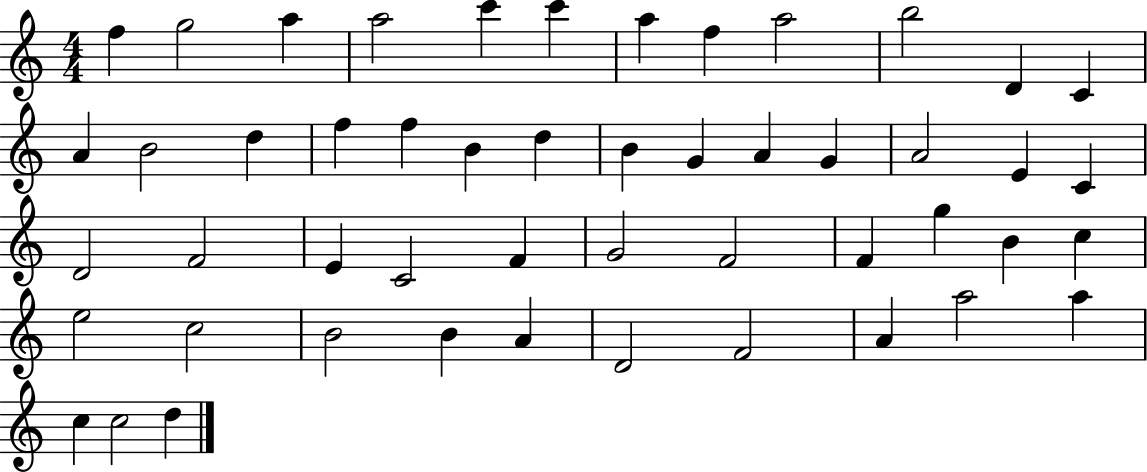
{
  \clef treble
  \numericTimeSignature
  \time 4/4
  \key c \major
  f''4 g''2 a''4 | a''2 c'''4 c'''4 | a''4 f''4 a''2 | b''2 d'4 c'4 | \break a'4 b'2 d''4 | f''4 f''4 b'4 d''4 | b'4 g'4 a'4 g'4 | a'2 e'4 c'4 | \break d'2 f'2 | e'4 c'2 f'4 | g'2 f'2 | f'4 g''4 b'4 c''4 | \break e''2 c''2 | b'2 b'4 a'4 | d'2 f'2 | a'4 a''2 a''4 | \break c''4 c''2 d''4 | \bar "|."
}